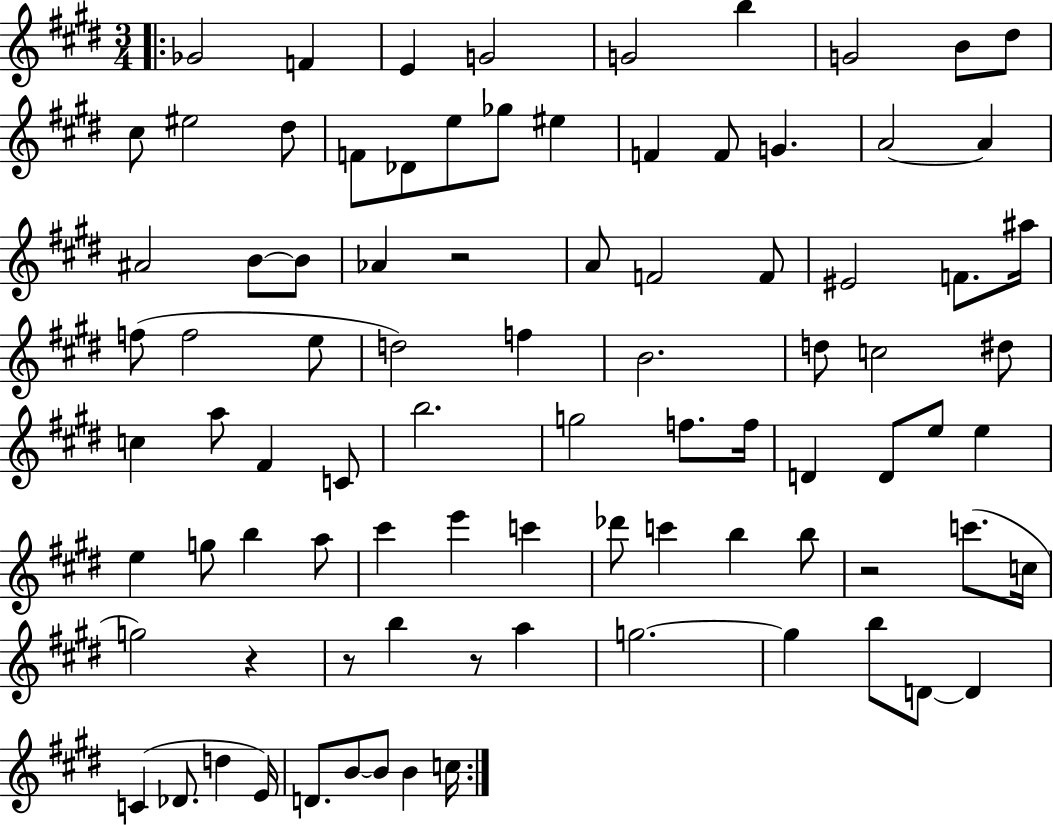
Gb4/h F4/q E4/q G4/h G4/h B5/q G4/h B4/e D#5/e C#5/e E#5/h D#5/e F4/e Db4/e E5/e Gb5/e E#5/q F4/q F4/e G4/q. A4/h A4/q A#4/h B4/e B4/e Ab4/q R/h A4/e F4/h F4/e E#4/h F4/e. A#5/s F5/e F5/h E5/e D5/h F5/q B4/h. D5/e C5/h D#5/e C5/q A5/e F#4/q C4/e B5/h. G5/h F5/e. F5/s D4/q D4/e E5/e E5/q E5/q G5/e B5/q A5/e C#6/q E6/q C6/q Db6/e C6/q B5/q B5/e R/h C6/e. C5/s G5/h R/q R/e B5/q R/e A5/q G5/h. G5/q B5/e D4/e D4/q C4/q Db4/e. D5/q E4/s D4/e. B4/e B4/e B4/q C5/s